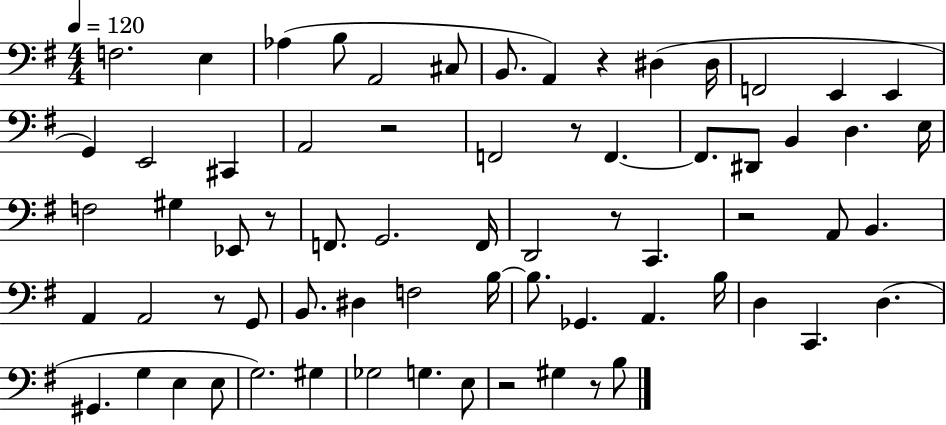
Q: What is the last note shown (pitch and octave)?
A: B3